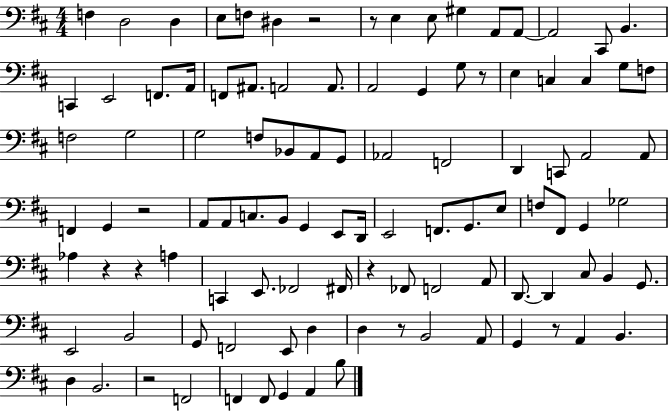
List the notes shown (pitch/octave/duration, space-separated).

F3/q D3/h D3/q E3/e F3/e D#3/q R/h R/e E3/q E3/e G#3/q A2/e A2/e A2/h C#2/e B2/q. C2/q E2/h F2/e. A2/s F2/e A#2/e. A2/h A2/e. A2/h G2/q G3/e R/e E3/q C3/q C3/q G3/e F3/e F3/h G3/h G3/h F3/e Bb2/e A2/e G2/e Ab2/h F2/h D2/q C2/e A2/h A2/e F2/q G2/q R/h A2/e A2/e C3/e. B2/e G2/q E2/e D2/s E2/h F2/e. G2/e. E3/e F3/e F#2/e G2/q Gb3/h Ab3/q R/q R/q A3/q C2/q E2/e. Fb2/h F#2/s R/q Fb2/e F2/h A2/e D2/e. D2/q C#3/e B2/q G2/e. E2/h B2/h G2/e F2/h E2/e D3/q D3/q R/e B2/h A2/e G2/q R/e A2/q B2/q. D3/q B2/h. R/h F2/h F2/q F2/e G2/q A2/q B3/e